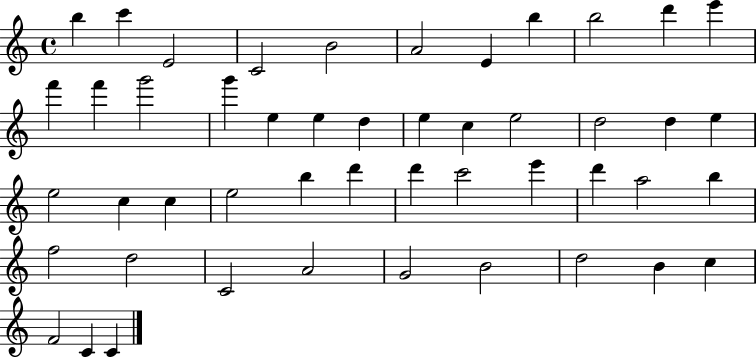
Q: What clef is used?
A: treble